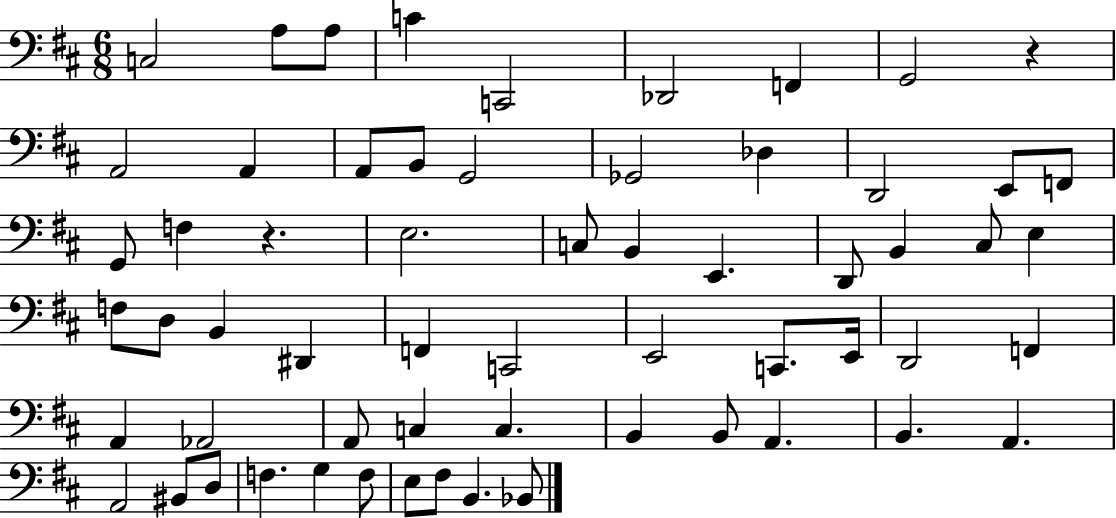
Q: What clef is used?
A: bass